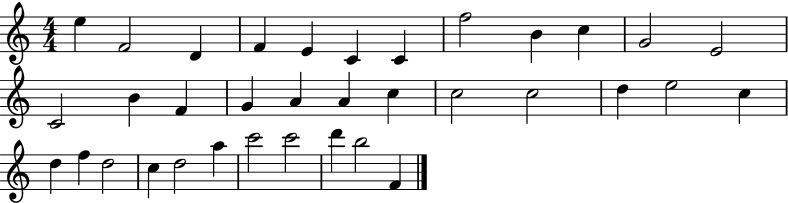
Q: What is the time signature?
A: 4/4